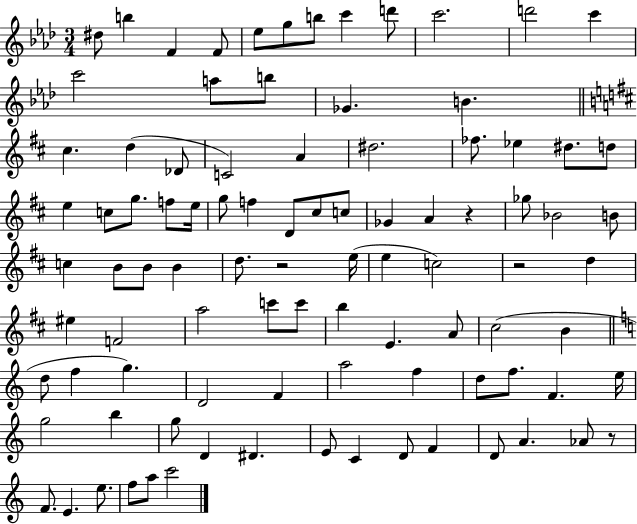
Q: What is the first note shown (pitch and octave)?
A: D#5